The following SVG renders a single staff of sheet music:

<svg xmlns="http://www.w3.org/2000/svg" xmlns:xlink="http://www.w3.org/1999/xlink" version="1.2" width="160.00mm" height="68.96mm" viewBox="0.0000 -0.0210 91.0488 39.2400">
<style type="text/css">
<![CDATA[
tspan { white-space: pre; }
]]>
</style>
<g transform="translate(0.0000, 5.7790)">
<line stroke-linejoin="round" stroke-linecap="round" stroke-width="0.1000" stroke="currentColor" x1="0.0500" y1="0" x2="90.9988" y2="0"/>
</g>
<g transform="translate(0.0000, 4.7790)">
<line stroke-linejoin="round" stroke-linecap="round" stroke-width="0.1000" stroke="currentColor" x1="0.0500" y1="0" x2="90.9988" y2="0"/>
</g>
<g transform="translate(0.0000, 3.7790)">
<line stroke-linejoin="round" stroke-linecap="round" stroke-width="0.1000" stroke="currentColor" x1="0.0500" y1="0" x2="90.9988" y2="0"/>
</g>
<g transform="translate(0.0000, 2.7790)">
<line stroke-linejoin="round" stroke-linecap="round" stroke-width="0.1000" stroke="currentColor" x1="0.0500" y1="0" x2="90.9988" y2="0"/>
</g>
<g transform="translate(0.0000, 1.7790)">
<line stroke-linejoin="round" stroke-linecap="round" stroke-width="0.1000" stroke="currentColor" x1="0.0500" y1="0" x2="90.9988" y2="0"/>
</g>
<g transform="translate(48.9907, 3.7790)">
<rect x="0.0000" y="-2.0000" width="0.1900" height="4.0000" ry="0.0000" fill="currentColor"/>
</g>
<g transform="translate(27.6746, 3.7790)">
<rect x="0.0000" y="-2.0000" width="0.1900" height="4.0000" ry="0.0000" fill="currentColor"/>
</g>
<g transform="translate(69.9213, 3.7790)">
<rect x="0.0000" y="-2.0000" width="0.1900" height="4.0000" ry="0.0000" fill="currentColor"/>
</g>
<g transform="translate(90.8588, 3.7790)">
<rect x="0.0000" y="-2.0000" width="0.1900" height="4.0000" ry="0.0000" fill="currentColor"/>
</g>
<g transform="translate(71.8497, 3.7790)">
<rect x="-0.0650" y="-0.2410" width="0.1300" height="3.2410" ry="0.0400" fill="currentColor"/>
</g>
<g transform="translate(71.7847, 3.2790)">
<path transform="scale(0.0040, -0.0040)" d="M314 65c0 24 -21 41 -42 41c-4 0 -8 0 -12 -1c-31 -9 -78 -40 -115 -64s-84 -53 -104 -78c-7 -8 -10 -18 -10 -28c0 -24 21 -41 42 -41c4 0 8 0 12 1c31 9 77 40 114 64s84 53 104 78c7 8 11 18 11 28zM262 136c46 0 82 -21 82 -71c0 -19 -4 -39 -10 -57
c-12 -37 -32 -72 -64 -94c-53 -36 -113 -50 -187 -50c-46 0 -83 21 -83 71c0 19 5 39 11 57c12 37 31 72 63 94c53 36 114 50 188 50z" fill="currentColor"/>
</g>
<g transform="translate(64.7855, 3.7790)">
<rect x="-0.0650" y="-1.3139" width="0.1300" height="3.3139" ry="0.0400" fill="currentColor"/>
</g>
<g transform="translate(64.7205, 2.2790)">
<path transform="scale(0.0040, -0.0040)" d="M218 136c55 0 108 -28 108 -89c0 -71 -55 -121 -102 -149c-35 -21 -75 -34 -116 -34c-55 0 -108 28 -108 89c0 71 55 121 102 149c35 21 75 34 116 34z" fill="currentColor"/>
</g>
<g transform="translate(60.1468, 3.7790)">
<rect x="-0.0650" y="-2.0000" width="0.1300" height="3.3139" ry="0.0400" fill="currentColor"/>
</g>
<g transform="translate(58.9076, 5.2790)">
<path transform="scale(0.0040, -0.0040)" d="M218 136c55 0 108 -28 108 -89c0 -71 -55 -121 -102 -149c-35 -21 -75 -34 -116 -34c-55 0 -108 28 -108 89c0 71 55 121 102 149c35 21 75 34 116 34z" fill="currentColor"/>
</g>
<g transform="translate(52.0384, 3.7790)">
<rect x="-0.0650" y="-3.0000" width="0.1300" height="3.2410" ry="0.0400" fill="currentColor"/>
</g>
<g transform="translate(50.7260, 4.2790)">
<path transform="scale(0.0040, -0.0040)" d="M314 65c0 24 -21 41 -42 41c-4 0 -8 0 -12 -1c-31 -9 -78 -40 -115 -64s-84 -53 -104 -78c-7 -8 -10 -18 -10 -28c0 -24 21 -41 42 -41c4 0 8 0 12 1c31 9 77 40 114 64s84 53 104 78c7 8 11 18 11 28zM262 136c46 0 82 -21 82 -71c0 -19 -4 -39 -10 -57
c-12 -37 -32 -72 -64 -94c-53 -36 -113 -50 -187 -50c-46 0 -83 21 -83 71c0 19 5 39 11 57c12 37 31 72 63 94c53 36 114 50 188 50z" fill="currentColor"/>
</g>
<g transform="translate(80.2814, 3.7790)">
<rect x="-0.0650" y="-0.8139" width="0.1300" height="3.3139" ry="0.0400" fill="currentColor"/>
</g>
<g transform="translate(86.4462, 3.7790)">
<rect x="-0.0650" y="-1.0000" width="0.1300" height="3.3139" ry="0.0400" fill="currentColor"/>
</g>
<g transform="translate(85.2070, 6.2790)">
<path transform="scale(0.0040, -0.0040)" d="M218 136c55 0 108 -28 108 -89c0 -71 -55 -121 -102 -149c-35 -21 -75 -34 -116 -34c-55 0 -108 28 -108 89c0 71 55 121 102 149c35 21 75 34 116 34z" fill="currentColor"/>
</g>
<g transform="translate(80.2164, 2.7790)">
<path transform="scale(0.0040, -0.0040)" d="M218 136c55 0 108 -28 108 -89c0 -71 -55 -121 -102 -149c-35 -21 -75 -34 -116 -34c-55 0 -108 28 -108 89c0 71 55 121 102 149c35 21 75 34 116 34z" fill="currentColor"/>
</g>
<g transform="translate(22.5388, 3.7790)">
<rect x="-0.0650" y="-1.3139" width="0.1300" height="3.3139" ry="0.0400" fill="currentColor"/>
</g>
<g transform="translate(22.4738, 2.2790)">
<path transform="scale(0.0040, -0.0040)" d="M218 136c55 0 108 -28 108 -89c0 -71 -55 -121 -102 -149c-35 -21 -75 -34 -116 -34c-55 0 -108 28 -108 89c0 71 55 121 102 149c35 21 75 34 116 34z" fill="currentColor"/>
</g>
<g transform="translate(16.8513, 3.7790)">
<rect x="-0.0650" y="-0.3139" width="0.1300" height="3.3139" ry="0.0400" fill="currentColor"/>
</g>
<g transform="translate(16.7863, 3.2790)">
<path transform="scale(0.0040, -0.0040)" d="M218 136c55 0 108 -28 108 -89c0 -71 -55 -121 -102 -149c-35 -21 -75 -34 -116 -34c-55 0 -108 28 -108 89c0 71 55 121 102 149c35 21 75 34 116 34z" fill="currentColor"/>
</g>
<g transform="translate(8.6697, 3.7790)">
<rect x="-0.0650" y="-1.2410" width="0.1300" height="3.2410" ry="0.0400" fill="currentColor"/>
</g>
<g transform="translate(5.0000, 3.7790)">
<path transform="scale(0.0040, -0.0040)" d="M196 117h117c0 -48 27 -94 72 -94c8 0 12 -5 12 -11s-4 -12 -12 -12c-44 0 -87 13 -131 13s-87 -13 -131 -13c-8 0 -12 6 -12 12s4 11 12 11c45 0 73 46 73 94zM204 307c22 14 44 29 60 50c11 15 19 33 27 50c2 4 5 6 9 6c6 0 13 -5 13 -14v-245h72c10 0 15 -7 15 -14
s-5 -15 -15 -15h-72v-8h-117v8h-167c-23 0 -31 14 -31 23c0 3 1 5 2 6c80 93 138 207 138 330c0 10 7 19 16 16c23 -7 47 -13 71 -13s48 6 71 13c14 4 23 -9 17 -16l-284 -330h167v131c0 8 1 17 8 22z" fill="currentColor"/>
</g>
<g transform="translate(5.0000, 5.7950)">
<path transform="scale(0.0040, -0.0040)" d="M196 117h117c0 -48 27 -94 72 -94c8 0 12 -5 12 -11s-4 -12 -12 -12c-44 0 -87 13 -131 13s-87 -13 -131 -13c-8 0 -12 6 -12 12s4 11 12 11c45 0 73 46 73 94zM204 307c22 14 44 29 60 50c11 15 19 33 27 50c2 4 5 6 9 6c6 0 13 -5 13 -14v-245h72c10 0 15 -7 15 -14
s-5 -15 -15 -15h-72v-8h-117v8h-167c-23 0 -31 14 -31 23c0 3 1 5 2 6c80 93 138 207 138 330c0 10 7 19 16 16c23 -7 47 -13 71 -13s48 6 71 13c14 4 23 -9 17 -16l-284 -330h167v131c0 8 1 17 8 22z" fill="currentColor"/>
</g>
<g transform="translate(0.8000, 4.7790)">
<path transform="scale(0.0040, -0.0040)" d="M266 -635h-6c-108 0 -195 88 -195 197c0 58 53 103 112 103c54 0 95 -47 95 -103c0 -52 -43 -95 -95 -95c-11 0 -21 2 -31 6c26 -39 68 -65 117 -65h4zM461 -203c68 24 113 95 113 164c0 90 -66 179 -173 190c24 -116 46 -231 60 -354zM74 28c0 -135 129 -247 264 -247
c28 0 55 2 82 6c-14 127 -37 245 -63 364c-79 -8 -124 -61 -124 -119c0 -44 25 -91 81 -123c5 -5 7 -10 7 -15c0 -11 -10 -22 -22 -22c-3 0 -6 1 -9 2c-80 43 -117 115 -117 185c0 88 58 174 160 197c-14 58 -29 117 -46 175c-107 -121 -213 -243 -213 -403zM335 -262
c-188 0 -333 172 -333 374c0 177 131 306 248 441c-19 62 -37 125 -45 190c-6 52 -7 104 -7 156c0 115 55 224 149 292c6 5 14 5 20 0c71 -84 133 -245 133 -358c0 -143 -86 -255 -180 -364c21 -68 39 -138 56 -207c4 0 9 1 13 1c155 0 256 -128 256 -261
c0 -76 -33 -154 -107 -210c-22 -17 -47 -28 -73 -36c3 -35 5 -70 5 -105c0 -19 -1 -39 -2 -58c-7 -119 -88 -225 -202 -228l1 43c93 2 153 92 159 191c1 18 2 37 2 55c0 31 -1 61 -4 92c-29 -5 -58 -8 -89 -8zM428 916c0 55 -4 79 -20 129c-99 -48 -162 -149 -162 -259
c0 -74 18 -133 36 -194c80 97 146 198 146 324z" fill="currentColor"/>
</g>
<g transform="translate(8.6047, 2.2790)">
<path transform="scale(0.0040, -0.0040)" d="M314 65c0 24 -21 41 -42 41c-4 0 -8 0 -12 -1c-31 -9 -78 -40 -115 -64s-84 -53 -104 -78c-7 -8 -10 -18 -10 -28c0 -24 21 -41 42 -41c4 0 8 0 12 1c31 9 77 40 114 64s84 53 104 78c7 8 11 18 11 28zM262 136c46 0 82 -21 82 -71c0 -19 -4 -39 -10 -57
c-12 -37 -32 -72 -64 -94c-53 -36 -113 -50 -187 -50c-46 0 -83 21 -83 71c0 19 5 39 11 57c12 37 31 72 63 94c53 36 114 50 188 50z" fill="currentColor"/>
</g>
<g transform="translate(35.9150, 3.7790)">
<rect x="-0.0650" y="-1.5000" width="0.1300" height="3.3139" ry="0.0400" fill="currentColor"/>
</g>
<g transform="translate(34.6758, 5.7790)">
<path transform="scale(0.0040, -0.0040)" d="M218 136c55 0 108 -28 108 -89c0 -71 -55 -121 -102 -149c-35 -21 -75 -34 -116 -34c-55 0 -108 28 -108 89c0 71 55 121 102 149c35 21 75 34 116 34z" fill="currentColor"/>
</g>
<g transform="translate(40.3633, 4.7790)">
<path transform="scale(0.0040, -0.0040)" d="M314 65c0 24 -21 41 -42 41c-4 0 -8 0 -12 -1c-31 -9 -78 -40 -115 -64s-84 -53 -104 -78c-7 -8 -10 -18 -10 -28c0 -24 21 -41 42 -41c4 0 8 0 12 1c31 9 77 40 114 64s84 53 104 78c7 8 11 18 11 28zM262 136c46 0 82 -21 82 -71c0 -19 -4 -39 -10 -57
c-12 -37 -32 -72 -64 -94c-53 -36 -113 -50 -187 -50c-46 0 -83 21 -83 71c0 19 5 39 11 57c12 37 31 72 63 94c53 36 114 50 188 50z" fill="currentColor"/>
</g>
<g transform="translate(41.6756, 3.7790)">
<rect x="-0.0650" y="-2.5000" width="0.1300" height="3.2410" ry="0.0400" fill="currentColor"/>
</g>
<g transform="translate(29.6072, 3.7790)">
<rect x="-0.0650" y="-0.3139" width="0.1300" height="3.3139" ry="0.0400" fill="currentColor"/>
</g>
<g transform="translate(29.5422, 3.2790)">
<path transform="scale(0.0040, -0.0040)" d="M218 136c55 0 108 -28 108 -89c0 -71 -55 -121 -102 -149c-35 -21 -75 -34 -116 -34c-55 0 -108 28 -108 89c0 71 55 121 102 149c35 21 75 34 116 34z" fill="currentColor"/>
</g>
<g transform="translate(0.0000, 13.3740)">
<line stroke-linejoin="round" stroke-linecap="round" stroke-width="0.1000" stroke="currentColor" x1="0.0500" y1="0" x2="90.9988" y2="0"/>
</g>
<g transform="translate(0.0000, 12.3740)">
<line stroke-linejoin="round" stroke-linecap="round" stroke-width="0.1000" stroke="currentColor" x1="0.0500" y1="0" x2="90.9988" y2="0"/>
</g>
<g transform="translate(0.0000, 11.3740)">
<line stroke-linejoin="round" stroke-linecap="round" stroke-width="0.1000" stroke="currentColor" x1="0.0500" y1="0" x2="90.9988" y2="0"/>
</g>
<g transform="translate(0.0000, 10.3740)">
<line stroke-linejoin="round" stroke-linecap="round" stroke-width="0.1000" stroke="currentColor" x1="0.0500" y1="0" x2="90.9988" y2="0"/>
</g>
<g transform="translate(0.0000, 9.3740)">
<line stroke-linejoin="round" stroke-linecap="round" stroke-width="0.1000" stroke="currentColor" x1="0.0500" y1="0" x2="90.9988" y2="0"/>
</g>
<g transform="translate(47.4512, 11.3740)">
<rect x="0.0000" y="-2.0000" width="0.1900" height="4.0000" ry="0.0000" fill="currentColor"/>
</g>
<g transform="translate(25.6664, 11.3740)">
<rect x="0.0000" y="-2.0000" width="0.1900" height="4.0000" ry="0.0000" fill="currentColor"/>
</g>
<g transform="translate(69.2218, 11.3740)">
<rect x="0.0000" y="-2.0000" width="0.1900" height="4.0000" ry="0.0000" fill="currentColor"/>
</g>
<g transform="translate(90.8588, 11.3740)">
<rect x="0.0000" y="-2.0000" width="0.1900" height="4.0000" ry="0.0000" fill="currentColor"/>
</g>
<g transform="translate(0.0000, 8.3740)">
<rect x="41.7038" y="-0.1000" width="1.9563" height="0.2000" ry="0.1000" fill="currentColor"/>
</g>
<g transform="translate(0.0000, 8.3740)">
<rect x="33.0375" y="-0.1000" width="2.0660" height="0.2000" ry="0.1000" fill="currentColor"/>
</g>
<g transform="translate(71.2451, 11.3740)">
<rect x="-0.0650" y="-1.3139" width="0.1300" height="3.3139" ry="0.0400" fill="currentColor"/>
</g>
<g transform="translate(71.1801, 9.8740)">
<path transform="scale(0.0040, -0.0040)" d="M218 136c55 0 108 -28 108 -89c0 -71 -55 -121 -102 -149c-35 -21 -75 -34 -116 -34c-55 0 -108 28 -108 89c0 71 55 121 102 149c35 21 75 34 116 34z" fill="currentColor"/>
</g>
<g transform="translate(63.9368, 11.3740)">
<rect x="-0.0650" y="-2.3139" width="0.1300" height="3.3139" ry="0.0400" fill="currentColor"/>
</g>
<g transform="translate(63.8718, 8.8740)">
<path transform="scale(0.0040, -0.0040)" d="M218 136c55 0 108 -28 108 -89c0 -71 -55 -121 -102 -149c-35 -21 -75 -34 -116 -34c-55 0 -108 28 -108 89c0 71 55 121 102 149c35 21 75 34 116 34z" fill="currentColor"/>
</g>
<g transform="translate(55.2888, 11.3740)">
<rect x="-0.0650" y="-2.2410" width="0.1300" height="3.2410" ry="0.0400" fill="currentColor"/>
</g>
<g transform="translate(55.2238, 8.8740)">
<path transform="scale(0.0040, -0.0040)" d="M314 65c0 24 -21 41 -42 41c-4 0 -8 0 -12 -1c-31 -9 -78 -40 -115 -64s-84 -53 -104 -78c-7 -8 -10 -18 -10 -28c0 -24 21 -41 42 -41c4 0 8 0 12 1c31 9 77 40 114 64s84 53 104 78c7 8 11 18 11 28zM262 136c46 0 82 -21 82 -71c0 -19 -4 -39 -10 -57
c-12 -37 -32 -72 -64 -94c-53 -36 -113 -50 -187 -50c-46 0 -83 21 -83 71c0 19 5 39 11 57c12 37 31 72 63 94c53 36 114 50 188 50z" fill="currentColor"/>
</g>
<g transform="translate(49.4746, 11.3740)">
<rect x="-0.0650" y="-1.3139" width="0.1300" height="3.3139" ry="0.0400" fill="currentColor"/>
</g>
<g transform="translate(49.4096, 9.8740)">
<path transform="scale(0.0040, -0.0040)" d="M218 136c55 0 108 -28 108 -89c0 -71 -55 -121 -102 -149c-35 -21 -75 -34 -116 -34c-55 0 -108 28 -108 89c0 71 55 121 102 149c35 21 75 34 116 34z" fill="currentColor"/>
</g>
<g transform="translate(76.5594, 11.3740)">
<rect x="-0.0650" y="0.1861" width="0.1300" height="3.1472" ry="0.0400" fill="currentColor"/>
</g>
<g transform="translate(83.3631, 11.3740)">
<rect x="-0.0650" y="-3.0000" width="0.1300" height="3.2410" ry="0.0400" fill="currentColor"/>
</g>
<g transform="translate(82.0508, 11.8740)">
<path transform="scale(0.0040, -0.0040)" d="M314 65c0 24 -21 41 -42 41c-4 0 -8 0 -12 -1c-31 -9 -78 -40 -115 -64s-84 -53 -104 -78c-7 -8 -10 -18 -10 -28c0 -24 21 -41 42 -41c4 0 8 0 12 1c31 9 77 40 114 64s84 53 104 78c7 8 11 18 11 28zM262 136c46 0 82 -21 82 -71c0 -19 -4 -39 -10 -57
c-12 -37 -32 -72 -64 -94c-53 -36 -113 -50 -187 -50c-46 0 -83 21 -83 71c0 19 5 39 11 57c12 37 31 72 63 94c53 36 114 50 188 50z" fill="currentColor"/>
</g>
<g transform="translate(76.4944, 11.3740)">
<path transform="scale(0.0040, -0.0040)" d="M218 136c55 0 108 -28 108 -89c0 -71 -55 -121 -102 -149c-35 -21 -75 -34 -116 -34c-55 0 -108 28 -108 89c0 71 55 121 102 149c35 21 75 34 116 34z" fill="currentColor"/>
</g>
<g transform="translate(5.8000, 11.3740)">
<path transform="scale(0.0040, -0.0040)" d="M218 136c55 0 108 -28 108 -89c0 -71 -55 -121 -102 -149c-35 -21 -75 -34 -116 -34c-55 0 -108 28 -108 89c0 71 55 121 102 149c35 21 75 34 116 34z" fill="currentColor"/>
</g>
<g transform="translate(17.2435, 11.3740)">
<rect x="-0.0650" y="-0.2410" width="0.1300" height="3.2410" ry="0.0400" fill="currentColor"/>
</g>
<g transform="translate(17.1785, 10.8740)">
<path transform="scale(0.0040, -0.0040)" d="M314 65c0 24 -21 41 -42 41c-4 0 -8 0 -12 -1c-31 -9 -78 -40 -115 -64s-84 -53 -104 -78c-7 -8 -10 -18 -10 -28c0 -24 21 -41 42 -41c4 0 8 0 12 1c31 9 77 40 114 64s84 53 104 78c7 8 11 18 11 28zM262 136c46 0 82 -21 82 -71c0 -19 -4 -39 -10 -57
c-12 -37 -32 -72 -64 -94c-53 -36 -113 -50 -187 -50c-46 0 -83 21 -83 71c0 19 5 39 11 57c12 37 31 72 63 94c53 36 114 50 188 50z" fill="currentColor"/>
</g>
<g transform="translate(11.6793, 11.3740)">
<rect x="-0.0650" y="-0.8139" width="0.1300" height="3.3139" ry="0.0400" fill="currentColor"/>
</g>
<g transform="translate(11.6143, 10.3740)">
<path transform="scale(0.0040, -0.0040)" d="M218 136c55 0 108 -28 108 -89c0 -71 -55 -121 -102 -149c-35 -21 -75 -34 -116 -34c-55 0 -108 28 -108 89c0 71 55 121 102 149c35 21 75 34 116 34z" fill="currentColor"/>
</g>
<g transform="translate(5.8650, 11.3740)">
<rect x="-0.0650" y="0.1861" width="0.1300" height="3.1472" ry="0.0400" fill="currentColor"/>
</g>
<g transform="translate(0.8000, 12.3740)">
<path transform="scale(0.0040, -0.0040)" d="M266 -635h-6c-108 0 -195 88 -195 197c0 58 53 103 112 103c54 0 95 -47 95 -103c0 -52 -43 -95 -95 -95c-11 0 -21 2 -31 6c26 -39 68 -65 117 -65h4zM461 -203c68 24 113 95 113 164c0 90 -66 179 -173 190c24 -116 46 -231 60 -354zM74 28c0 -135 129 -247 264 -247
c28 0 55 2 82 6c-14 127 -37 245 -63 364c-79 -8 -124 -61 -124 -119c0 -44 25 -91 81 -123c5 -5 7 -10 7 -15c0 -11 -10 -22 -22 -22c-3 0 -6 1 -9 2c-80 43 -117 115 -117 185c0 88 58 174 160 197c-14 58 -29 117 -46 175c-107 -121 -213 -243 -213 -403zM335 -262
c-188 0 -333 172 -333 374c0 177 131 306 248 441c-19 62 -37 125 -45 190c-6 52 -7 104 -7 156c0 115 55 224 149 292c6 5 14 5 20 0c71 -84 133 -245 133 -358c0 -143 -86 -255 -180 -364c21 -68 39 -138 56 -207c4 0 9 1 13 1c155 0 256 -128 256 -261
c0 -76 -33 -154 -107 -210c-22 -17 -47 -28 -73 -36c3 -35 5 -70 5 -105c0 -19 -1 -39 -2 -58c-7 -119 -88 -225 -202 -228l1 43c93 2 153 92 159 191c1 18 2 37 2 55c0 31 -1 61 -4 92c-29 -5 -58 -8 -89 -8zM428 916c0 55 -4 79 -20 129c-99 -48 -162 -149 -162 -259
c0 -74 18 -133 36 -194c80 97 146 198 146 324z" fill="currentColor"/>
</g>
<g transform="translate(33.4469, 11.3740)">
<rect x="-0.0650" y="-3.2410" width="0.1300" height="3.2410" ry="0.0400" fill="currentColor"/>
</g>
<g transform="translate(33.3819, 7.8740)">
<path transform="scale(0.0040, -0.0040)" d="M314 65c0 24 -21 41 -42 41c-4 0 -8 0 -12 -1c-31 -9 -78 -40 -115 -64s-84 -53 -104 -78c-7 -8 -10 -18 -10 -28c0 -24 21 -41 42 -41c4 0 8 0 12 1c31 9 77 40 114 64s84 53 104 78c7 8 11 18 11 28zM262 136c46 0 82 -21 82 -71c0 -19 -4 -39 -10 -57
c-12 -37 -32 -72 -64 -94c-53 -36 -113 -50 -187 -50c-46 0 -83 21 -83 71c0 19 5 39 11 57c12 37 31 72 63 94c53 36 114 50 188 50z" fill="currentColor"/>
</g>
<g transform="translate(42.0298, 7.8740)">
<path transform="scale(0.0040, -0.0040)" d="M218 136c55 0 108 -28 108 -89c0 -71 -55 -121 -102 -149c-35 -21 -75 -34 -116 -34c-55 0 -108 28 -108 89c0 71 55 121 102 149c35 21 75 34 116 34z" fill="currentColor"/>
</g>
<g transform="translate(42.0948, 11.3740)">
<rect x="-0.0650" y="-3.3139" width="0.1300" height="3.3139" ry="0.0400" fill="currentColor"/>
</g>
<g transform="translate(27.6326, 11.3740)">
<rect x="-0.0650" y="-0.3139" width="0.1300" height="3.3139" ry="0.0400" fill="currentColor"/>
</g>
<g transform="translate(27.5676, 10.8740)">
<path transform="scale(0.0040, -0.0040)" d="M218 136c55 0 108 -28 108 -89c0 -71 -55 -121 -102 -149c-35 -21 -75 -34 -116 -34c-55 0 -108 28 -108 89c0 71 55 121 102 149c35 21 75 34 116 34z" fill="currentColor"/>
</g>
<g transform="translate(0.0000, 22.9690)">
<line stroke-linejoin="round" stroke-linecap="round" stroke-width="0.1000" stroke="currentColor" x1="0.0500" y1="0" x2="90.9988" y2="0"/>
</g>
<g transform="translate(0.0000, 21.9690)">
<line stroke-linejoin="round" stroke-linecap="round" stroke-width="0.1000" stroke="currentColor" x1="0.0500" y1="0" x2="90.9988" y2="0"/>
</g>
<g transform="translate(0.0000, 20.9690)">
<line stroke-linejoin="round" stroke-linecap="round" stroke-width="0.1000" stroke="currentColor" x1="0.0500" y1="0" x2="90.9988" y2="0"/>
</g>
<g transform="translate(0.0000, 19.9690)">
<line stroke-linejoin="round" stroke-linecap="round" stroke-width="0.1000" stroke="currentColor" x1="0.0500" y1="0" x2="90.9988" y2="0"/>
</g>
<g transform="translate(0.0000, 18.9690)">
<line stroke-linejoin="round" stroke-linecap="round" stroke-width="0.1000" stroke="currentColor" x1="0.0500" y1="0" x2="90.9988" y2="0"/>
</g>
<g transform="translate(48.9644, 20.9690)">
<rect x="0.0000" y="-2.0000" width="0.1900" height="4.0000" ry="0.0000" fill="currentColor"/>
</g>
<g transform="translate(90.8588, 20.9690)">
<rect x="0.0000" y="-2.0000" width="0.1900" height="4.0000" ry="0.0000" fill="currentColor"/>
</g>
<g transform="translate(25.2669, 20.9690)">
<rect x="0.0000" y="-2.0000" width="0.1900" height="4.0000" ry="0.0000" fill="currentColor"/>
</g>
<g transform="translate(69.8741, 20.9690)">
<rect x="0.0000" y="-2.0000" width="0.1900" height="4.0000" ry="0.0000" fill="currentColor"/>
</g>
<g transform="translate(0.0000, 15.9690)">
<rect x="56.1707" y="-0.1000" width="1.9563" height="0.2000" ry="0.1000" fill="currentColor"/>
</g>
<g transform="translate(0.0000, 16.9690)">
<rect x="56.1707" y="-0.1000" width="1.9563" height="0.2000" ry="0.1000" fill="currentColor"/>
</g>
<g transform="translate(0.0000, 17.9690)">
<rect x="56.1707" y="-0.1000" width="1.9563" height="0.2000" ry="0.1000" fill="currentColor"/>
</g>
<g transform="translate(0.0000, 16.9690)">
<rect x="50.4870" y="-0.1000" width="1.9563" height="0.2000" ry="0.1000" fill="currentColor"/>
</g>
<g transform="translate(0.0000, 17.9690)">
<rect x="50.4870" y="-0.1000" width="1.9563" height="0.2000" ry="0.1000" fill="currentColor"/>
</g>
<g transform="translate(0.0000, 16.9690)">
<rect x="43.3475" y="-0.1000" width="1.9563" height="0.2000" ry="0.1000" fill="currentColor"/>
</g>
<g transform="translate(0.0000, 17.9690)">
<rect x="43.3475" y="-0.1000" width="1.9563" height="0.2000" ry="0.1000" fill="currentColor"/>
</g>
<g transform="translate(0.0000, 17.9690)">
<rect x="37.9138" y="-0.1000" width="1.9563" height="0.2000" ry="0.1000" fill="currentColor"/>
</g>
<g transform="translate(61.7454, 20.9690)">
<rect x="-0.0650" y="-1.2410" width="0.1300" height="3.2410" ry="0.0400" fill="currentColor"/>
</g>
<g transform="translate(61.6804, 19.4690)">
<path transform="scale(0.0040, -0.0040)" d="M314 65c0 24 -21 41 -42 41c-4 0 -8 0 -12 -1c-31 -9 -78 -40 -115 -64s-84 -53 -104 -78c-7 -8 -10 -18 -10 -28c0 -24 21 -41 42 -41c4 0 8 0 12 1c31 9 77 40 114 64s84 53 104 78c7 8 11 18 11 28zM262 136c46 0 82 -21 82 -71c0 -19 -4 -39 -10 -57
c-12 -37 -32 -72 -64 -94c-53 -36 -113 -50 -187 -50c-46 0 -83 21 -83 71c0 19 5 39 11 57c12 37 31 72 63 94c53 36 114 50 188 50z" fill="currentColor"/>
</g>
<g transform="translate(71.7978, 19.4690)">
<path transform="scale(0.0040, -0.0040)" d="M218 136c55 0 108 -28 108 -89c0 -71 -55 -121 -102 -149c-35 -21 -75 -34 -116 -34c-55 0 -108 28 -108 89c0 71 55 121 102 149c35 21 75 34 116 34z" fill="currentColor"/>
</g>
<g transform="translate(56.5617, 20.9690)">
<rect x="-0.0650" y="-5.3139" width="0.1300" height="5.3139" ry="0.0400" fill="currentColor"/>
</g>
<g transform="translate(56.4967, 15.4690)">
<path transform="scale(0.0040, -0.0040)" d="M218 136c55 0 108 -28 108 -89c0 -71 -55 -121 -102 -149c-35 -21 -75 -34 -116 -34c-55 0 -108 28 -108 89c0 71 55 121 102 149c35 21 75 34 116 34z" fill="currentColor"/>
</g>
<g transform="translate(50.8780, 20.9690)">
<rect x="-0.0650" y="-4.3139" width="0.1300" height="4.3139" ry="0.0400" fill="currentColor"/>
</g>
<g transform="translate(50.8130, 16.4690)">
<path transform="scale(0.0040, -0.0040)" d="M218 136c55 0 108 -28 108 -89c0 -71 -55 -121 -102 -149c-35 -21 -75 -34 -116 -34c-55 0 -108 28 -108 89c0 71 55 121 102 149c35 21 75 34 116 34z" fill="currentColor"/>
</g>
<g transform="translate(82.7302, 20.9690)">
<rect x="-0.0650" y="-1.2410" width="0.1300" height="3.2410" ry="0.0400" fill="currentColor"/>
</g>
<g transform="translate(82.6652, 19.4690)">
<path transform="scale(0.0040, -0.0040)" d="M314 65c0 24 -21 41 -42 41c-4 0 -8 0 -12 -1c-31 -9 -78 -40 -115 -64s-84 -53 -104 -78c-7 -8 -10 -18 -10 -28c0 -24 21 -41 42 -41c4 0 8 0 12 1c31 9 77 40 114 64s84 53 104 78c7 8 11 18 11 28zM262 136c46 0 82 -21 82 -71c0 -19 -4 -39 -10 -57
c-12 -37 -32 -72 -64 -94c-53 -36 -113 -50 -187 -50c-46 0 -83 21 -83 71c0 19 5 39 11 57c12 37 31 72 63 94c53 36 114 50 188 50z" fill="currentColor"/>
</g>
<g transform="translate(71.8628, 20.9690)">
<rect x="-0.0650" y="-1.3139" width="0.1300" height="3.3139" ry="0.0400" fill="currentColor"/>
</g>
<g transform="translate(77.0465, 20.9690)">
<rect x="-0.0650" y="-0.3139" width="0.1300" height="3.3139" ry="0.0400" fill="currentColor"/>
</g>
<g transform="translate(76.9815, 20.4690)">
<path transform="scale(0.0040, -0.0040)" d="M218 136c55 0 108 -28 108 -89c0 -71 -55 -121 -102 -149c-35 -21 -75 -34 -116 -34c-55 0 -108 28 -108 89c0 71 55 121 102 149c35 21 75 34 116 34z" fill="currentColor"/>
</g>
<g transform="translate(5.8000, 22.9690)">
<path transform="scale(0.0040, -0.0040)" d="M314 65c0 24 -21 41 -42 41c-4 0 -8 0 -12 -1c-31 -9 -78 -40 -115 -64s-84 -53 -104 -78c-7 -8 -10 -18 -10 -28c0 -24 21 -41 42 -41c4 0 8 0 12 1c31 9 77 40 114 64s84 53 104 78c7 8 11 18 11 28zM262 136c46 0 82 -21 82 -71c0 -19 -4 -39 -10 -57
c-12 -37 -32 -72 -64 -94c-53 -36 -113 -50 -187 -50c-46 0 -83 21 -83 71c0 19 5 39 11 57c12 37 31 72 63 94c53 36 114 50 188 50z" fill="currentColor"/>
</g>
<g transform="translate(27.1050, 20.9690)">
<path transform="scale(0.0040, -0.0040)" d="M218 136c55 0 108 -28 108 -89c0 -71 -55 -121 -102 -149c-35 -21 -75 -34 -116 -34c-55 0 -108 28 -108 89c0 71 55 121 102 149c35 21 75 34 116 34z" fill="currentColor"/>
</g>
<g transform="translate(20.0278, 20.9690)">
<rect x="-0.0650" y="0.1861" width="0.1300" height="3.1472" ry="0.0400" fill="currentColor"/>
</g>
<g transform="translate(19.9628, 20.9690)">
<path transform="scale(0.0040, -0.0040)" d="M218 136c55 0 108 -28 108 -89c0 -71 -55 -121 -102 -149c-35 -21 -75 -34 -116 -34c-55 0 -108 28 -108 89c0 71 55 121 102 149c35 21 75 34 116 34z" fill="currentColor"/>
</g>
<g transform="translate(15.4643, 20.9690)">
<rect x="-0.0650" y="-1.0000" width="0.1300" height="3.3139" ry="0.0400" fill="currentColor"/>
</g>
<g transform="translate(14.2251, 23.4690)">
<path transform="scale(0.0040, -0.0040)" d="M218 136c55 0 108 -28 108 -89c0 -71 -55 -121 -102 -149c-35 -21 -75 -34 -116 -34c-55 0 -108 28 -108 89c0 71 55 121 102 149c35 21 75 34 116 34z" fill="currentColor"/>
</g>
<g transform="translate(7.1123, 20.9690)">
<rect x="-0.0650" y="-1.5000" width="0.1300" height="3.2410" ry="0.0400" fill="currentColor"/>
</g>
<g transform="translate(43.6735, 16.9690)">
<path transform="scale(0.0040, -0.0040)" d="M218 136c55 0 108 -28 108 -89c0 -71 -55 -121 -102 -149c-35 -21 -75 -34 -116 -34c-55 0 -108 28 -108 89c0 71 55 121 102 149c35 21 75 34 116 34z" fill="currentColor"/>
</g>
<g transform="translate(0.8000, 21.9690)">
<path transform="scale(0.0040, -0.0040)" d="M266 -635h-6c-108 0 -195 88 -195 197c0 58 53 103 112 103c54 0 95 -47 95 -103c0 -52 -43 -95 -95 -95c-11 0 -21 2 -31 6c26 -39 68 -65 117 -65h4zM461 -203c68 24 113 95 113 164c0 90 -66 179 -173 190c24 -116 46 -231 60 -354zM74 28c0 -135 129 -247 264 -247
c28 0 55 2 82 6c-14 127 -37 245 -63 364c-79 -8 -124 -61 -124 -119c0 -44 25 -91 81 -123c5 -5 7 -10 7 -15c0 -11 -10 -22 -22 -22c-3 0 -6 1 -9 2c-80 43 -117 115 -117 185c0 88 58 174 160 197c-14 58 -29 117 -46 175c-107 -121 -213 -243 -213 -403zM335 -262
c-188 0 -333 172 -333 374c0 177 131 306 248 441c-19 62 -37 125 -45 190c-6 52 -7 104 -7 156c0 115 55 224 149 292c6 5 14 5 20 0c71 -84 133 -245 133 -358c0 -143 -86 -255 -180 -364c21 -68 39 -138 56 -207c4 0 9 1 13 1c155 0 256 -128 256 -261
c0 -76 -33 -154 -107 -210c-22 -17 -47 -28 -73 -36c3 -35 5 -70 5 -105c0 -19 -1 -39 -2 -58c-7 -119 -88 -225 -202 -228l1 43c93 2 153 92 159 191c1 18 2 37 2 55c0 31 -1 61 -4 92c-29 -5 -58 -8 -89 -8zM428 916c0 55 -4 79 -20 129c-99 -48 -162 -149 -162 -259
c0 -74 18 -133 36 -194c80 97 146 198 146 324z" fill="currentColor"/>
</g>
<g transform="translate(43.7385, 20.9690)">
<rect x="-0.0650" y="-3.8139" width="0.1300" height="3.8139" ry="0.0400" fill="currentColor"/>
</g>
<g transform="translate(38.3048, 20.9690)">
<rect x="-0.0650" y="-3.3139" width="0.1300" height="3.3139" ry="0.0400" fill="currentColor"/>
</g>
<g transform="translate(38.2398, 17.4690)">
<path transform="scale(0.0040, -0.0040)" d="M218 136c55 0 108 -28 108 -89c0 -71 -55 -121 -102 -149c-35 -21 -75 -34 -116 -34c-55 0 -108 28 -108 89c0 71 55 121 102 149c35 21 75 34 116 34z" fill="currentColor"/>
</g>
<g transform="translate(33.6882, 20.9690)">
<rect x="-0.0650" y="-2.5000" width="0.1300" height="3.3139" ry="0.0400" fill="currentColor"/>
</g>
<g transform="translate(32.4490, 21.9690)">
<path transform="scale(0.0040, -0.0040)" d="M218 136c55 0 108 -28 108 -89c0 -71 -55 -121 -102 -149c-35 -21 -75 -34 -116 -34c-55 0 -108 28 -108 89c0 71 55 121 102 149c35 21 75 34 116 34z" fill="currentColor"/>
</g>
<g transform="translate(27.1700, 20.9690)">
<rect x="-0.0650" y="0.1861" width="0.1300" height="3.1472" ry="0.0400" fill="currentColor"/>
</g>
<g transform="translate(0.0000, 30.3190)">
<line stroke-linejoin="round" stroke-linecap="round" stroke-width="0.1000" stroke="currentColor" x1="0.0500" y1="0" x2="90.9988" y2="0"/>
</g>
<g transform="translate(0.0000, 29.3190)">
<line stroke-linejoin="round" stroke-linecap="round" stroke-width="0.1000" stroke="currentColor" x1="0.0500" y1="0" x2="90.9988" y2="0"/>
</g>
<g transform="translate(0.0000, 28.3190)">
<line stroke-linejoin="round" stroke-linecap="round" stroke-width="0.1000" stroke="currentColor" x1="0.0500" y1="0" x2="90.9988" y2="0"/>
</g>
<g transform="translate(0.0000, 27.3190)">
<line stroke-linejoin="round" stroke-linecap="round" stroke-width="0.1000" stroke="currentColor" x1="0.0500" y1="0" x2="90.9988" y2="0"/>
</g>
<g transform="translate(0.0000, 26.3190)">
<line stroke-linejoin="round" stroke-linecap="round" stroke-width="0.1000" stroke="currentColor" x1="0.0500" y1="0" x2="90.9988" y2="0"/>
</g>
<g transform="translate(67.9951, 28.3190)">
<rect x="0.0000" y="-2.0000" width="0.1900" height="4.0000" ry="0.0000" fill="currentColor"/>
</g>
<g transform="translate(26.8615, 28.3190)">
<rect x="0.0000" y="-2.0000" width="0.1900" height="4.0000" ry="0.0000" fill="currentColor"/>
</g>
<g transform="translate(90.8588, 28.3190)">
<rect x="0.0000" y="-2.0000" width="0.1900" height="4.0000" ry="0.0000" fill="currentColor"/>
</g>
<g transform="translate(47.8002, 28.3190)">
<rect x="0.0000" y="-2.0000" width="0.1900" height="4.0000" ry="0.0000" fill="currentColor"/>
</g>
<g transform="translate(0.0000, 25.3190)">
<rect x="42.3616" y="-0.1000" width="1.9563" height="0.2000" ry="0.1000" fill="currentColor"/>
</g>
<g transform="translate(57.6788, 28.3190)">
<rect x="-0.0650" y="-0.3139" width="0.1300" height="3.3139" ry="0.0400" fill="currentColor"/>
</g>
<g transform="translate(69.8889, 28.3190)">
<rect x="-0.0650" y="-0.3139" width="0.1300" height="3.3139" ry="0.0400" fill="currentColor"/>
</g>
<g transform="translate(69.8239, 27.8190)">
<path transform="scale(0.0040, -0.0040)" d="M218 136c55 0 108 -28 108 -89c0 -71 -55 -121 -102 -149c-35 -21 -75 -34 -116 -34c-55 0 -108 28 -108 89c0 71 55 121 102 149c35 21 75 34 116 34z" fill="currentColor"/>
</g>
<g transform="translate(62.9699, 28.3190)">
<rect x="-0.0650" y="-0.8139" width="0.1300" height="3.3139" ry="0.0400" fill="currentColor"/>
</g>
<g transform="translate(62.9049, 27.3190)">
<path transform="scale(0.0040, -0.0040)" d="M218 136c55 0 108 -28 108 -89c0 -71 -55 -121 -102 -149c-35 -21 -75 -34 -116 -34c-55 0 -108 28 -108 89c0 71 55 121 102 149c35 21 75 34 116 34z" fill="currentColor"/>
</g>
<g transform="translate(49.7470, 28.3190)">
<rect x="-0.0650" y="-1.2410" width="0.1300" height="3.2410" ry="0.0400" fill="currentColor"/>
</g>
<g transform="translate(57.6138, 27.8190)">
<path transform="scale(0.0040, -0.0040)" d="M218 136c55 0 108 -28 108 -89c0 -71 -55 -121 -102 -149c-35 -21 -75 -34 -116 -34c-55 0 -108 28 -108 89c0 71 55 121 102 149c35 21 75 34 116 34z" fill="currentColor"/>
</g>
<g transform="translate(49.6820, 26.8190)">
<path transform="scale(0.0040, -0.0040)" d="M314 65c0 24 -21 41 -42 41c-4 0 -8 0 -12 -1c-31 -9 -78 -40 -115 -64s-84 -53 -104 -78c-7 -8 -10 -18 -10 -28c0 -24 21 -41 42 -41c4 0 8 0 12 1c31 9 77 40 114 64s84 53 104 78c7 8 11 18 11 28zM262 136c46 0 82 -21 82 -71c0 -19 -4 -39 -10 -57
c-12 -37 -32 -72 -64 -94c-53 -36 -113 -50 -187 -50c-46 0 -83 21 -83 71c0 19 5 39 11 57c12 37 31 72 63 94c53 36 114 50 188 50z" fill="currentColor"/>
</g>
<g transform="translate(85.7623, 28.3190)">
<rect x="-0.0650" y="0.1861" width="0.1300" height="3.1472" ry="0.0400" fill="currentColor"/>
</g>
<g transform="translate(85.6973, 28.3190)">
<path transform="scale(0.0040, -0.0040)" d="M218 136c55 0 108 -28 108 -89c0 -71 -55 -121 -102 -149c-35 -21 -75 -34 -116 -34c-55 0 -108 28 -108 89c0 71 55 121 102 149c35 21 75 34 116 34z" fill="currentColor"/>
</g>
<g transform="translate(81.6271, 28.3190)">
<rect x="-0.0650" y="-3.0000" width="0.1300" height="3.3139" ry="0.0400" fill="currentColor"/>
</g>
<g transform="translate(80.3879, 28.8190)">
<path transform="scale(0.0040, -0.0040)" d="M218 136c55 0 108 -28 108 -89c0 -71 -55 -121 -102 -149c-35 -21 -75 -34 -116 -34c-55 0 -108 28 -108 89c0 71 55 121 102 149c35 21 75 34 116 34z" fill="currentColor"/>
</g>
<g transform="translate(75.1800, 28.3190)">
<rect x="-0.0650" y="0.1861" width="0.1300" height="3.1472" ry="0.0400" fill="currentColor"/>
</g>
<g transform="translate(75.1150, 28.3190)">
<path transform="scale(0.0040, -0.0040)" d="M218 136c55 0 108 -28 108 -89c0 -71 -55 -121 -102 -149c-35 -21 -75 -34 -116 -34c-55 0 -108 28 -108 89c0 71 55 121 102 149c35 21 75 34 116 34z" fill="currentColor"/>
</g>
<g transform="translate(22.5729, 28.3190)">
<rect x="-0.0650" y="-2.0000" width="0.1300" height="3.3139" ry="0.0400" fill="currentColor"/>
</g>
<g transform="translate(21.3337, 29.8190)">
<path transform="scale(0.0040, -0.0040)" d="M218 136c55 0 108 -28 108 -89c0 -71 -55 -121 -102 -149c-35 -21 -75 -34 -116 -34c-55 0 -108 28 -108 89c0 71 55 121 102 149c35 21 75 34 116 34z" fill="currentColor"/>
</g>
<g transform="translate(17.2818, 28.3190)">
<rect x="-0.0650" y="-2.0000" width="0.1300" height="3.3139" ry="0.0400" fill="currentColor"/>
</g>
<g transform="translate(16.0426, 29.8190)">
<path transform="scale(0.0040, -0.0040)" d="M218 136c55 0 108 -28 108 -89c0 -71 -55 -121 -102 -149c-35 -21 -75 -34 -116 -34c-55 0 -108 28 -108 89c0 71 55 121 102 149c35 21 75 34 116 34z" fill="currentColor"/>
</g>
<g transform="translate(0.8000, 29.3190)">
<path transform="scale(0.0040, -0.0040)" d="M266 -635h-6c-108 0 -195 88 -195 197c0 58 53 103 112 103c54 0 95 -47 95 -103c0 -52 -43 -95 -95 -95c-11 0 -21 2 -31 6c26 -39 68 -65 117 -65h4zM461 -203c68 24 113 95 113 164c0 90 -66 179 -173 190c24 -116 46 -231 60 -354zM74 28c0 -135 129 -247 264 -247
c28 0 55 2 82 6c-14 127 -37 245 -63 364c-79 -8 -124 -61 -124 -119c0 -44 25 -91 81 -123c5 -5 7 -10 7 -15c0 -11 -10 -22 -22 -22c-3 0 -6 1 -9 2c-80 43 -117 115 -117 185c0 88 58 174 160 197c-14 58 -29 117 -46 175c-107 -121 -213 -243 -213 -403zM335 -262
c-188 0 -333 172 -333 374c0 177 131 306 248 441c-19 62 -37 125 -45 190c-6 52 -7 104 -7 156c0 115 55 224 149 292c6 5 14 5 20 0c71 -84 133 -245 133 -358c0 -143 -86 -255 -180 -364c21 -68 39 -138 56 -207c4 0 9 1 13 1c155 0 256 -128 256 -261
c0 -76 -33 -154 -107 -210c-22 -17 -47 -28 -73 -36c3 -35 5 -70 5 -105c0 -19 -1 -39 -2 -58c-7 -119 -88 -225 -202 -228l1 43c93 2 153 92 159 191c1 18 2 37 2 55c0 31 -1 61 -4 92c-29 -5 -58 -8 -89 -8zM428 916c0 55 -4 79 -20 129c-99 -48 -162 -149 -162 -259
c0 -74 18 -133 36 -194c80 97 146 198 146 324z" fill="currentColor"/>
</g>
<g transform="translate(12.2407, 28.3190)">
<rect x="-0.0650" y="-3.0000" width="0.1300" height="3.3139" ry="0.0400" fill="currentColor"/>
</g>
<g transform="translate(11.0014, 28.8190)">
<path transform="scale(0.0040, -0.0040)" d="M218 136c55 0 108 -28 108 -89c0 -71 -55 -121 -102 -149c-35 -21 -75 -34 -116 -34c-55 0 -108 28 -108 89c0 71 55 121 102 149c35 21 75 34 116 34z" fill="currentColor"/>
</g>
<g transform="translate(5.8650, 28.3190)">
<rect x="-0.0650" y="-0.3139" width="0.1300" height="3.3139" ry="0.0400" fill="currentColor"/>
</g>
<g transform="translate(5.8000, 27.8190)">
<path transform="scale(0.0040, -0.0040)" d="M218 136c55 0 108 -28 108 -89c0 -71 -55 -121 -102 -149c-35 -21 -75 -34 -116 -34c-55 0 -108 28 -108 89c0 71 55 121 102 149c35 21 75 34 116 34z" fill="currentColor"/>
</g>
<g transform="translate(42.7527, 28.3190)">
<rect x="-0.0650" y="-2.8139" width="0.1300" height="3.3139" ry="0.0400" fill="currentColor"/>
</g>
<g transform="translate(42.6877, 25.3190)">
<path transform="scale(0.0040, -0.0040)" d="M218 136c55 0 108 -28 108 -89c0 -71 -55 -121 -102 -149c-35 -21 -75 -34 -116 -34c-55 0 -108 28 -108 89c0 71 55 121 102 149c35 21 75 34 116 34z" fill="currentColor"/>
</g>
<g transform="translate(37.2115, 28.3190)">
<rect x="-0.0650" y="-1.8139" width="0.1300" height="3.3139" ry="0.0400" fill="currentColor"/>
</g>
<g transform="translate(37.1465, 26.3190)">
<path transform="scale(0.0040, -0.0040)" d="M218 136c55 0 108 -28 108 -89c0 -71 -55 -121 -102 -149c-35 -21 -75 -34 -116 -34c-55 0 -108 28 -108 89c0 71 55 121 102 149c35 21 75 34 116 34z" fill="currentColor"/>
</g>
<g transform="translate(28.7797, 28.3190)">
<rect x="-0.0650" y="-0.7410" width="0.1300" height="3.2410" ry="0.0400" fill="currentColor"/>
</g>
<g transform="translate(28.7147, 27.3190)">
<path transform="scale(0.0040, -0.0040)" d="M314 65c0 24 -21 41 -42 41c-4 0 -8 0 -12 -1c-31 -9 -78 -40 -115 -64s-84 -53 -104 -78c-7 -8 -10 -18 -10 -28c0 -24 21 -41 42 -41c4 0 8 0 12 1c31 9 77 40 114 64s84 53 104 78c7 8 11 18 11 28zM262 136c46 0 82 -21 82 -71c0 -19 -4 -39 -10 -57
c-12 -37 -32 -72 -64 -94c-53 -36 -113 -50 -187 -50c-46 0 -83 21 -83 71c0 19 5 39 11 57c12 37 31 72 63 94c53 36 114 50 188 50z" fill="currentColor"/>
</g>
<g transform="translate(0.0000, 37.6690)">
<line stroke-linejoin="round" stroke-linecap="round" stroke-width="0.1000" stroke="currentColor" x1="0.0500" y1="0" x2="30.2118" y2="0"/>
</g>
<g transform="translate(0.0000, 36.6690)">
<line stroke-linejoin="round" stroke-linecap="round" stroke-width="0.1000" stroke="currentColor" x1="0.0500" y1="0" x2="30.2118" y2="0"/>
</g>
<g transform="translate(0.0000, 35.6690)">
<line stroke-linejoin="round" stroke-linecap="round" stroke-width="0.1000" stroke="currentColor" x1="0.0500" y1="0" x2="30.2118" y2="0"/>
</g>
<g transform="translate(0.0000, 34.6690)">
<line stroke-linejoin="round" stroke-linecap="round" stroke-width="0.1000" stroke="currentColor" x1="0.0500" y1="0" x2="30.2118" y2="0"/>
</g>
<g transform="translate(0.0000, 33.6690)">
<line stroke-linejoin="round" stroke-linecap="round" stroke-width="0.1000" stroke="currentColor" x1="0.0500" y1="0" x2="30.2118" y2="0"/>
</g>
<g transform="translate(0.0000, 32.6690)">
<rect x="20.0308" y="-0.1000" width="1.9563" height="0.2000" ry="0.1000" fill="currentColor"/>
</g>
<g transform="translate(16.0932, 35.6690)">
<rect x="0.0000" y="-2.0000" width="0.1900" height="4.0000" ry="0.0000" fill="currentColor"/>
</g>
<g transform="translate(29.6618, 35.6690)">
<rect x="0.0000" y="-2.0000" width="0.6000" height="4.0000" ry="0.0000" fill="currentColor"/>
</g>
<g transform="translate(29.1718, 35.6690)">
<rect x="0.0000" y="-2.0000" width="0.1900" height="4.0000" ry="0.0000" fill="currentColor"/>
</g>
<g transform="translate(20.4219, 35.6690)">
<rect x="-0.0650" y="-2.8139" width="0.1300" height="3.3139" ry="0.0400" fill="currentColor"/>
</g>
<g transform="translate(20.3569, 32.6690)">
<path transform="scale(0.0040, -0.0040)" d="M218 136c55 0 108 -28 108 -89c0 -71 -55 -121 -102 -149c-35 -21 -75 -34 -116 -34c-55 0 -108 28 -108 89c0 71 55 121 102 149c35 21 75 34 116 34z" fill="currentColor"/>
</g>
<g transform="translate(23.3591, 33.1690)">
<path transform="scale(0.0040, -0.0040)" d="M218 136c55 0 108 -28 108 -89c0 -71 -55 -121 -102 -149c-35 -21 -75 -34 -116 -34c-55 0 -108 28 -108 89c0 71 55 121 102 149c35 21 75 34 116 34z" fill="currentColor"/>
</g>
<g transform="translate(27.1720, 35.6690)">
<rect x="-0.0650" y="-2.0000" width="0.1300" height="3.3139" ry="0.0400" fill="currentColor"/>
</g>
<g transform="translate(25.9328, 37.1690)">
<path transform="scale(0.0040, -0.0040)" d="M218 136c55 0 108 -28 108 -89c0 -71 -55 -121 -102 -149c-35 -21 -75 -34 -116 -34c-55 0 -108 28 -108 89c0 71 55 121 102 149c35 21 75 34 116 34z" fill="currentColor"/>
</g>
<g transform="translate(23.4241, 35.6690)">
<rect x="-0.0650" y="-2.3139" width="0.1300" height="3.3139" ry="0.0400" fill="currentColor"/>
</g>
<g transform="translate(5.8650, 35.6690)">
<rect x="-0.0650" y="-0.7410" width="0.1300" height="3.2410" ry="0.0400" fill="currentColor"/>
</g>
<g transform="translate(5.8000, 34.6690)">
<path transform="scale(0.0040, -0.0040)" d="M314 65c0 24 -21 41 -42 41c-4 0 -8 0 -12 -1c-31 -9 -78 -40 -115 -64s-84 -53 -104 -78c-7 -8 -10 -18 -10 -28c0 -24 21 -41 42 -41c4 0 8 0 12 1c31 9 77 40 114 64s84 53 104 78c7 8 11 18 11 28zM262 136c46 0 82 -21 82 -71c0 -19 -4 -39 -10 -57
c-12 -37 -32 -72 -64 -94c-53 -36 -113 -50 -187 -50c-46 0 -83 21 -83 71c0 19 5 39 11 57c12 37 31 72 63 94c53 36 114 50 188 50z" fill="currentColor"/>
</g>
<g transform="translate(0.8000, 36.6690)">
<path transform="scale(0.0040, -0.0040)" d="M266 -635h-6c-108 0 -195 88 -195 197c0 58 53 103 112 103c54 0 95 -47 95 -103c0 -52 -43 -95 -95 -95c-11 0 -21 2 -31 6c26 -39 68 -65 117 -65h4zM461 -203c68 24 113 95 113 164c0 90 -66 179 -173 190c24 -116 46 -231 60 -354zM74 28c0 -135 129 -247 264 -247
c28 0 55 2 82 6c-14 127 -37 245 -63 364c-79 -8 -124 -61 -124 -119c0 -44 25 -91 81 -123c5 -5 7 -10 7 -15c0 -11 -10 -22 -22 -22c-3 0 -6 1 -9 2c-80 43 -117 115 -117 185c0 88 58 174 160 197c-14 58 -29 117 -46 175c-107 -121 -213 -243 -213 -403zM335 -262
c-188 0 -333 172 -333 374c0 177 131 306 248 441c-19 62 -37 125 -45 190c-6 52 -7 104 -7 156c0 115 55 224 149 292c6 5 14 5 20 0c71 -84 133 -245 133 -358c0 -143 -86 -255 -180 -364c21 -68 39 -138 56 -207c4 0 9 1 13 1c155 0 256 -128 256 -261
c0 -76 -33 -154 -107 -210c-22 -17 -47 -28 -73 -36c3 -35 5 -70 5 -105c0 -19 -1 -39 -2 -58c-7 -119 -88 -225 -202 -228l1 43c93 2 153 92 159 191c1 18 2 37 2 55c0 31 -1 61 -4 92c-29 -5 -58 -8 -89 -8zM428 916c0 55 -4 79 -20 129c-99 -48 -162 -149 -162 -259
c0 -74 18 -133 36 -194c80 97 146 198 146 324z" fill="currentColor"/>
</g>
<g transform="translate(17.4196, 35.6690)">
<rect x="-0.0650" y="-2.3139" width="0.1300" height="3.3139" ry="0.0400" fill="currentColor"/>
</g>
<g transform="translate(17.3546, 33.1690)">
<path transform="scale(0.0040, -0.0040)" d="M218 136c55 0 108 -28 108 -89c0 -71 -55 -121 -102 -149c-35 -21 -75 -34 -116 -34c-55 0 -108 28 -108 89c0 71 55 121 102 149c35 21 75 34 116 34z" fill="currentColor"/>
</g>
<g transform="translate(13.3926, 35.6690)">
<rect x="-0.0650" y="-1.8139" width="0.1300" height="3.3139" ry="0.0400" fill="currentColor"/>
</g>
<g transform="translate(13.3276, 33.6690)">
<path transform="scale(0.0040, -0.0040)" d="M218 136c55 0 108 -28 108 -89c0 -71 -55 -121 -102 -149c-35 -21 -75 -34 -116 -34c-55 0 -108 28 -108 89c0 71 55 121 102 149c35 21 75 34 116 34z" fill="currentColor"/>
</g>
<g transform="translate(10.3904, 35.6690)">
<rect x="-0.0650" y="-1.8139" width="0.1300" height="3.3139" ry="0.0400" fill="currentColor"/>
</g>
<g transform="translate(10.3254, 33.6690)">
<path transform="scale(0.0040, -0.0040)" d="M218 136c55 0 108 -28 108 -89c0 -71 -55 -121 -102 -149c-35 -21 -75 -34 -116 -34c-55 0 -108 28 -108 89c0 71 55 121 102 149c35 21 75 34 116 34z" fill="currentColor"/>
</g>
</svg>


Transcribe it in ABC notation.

X:1
T:
M:4/4
L:1/8
K:C
e4 c2 e2 | c2 E2 G4 | A4 F2 e2 | c4 d2 D2 |
B2 d2 c4 | c2 b4 b2 | e2 g4 g2 | e2 B2 A4 |
E4 D2 B2 | B2 G2 b2 c'2 | d'2 f'2 e4 | e2 c2 e4 |
c2 A2 F2 F2 | d4 f2 a2 | e4 c2 d2 | c2 B2 A2 B2 |
d4 f2 f2 | g2 a2 g2 F2 |]